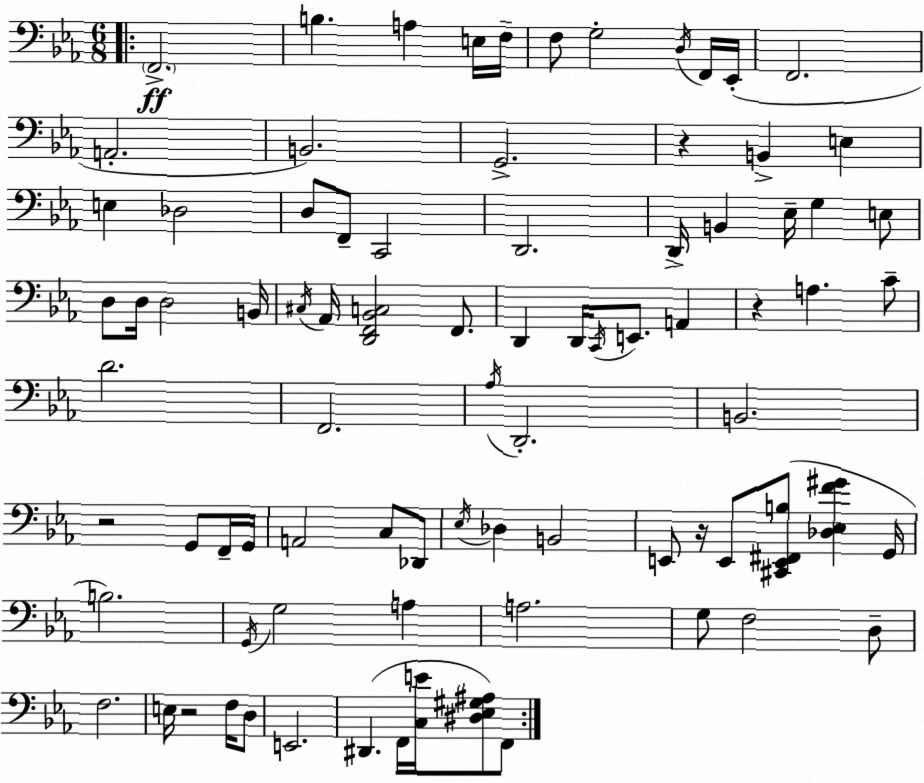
X:1
T:
M:6/8
L:1/8
K:Cm clef=bass
|: !ff!!accent!F,,6 | =B,3 =A,2 =E,/2 !tenuto!F,/2 | F, .G,4 {/D,/2} F,,/2 (.E,,/2 | F,,6 |
.=A,,6 | =B,,6) | !accent!G,,6 | z2 !accent!=B,,2 =E,2 |
=E,2 _D,4 | D, !tenuto!F,, C,,4 | D,,6 | !accent!D,,/2 =B,,2 !tenuto!E,/2 G,2 =E, |
D, D,/2 D,4 =B,,/2 | {/^C,/2} A,,/2 [D,,F,,B,,=C,]4 F,,3/2 | D,,2 D,,/2 {/C,,/2} =E,,3/2 =A,,2 | z2 =A,3 !tenuto!C |
D6 | F,,6 | {/A,/2} .D,,6 | =B,,6 |
z4 G,, !tenuto!F,,/2 G,,/2 | =A,,4 C, _D,, | {/E,/2} _D,2 =B,,4 | =E,, z/2 =E,, ([^C,,=E,,^F,,=B,] [_D,_E,=F^G]2 =G,,/2 |
=B,6) | {/G,,/2} G,4 =A,2 | =A,6 | G, F,4 !tenuto!D, |
F,6 | =E,/2 z4 F,/2 D, | =E,,6 | (^D,,3 F,,/2 [C,=E]/2 [^D,_E,^G,^A,]) F,, :|